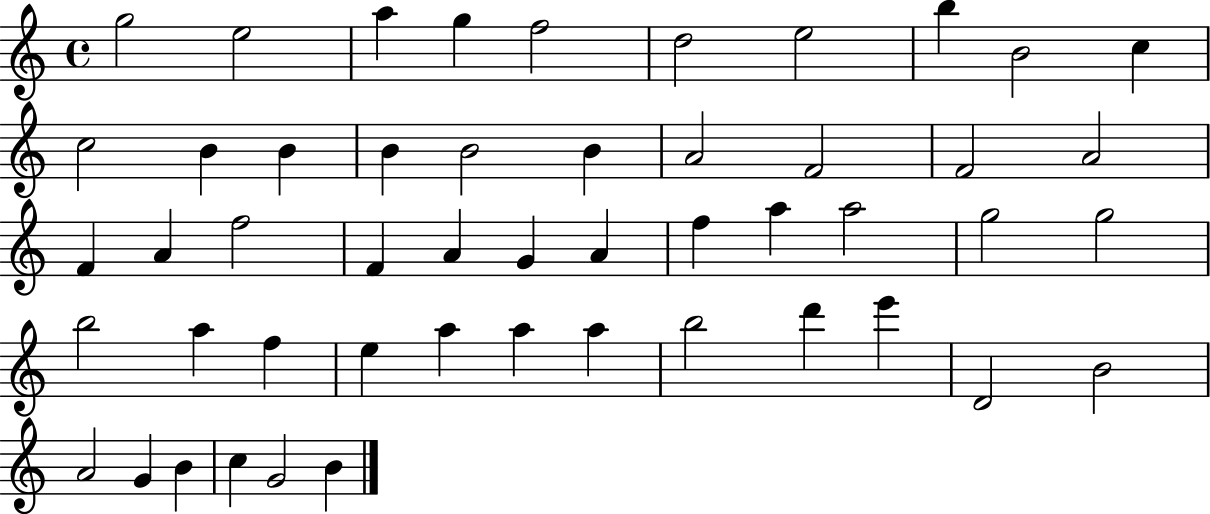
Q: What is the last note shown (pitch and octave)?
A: B4